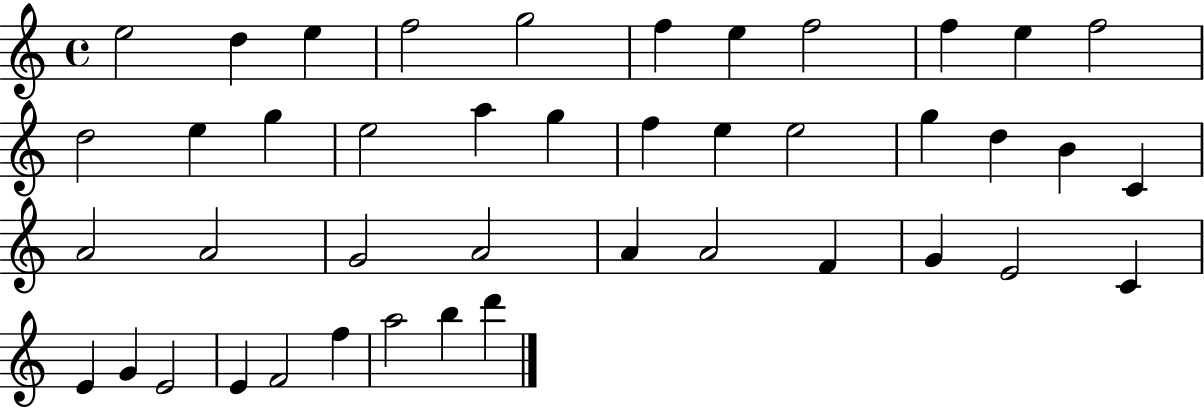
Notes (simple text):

E5/h D5/q E5/q F5/h G5/h F5/q E5/q F5/h F5/q E5/q F5/h D5/h E5/q G5/q E5/h A5/q G5/q F5/q E5/q E5/h G5/q D5/q B4/q C4/q A4/h A4/h G4/h A4/h A4/q A4/h F4/q G4/q E4/h C4/q E4/q G4/q E4/h E4/q F4/h F5/q A5/h B5/q D6/q